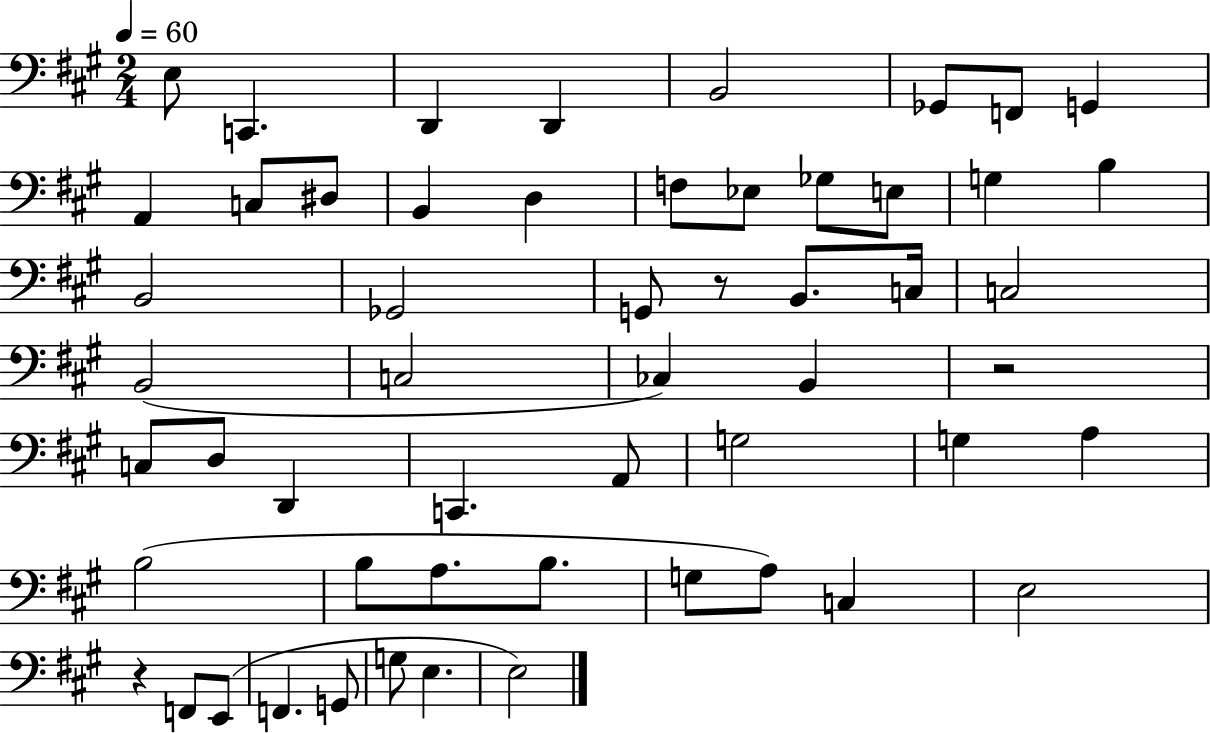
{
  \clef bass
  \numericTimeSignature
  \time 2/4
  \key a \major
  \tempo 4 = 60
  e8 c,4. | d,4 d,4 | b,2 | ges,8 f,8 g,4 | \break a,4 c8 dis8 | b,4 d4 | f8 ees8 ges8 e8 | g4 b4 | \break b,2 | ges,2 | g,8 r8 b,8. c16 | c2 | \break b,2( | c2 | ces4) b,4 | r2 | \break c8 d8 d,4 | c,4. a,8 | g2 | g4 a4 | \break b2( | b8 a8. b8. | g8 a8) c4 | e2 | \break r4 f,8 e,8( | f,4. g,8 | g8 e4. | e2) | \break \bar "|."
}